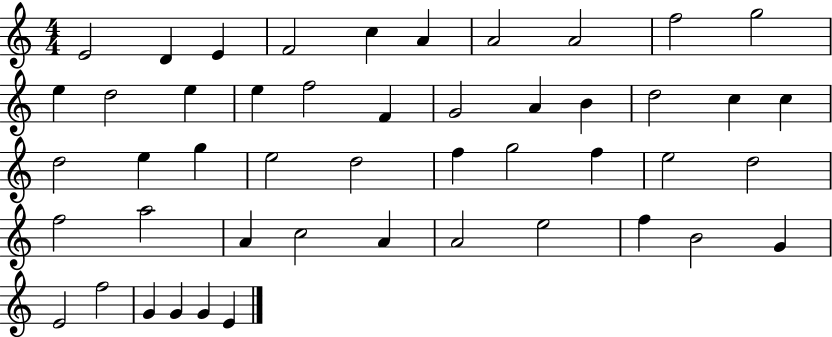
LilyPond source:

{
  \clef treble
  \numericTimeSignature
  \time 4/4
  \key c \major
  e'2 d'4 e'4 | f'2 c''4 a'4 | a'2 a'2 | f''2 g''2 | \break e''4 d''2 e''4 | e''4 f''2 f'4 | g'2 a'4 b'4 | d''2 c''4 c''4 | \break d''2 e''4 g''4 | e''2 d''2 | f''4 g''2 f''4 | e''2 d''2 | \break f''2 a''2 | a'4 c''2 a'4 | a'2 e''2 | f''4 b'2 g'4 | \break e'2 f''2 | g'4 g'4 g'4 e'4 | \bar "|."
}